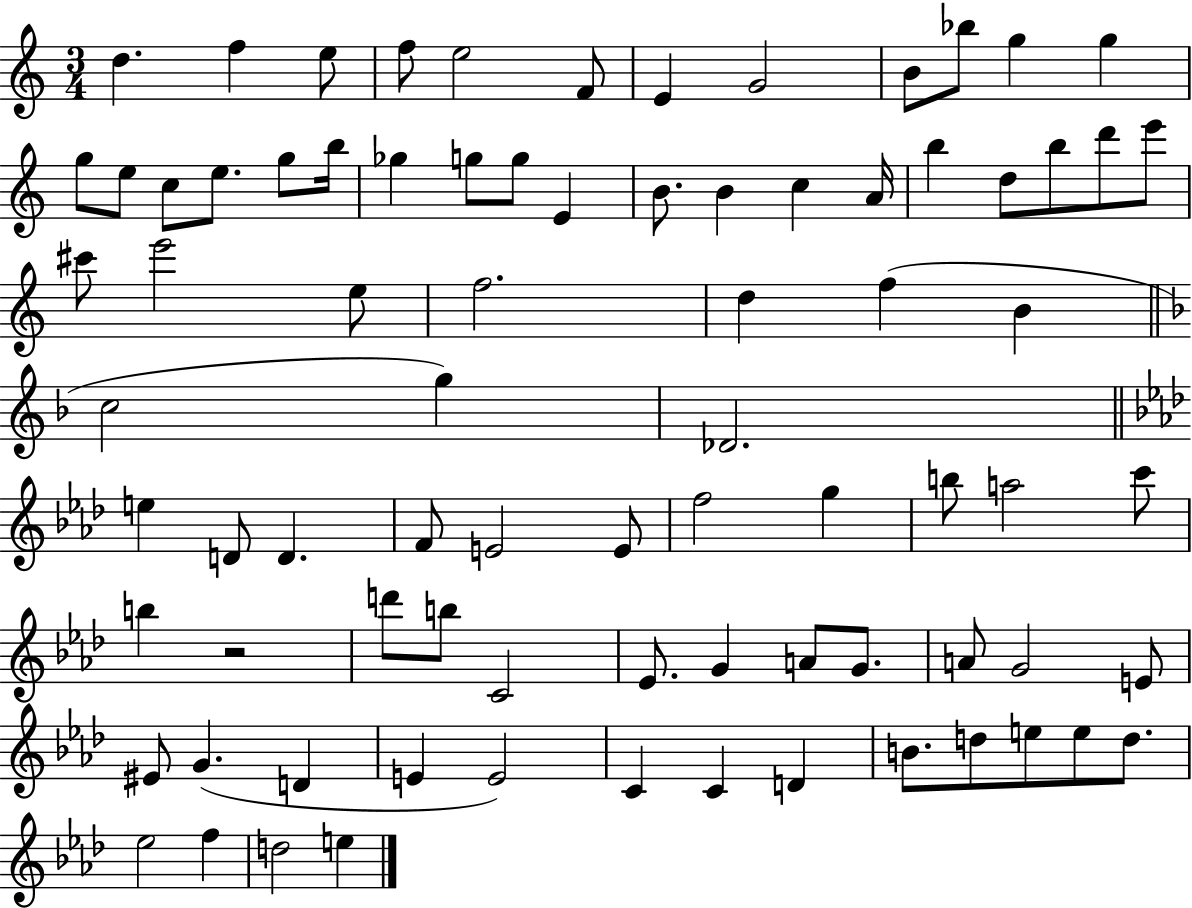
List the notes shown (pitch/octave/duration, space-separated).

D5/q. F5/q E5/e F5/e E5/h F4/e E4/q G4/h B4/e Bb5/e G5/q G5/q G5/e E5/e C5/e E5/e. G5/e B5/s Gb5/q G5/e G5/e E4/q B4/e. B4/q C5/q A4/s B5/q D5/e B5/e D6/e E6/e C#6/e E6/h E5/e F5/h. D5/q F5/q B4/q C5/h G5/q Db4/h. E5/q D4/e D4/q. F4/e E4/h E4/e F5/h G5/q B5/e A5/h C6/e B5/q R/h D6/e B5/e C4/h Eb4/e. G4/q A4/e G4/e. A4/e G4/h E4/e E#4/e G4/q. D4/q E4/q E4/h C4/q C4/q D4/q B4/e. D5/e E5/e E5/e D5/e. Eb5/h F5/q D5/h E5/q